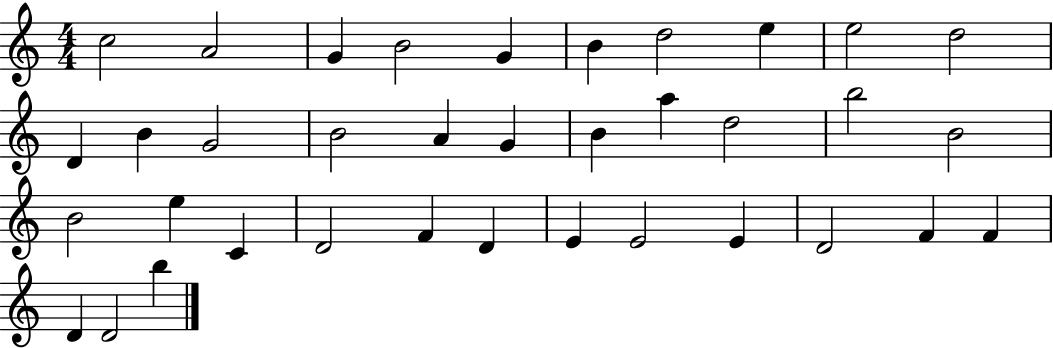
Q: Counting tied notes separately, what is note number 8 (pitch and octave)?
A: E5